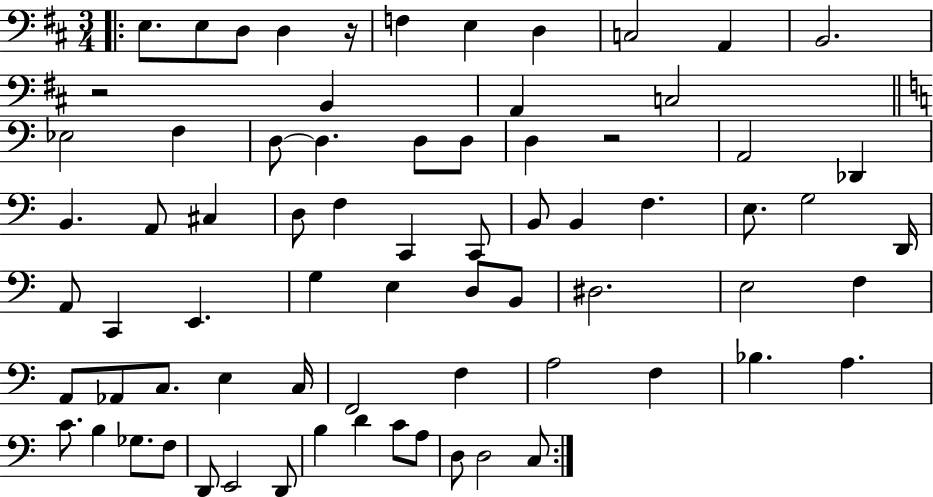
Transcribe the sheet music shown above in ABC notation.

X:1
T:
M:3/4
L:1/8
K:D clef=bass
|: E,3/2 E, D, D,2 z/2 | =F,2 E,2 D,2 | =C,4 A,,2 | B,,6 |
z4 B,,2 | A,,2 =C,4 ||
K:C clef=bass
_E,4 F,2 | D,- D,3 D, D, | D,2 z4 | A,,4 _D,,2 |
B,,3 A,, ^C,2 | D, F,2 C,,2 C,, | B,, B,,2 F,3 | E,3/2 G,4 D,,/2 |
A,, C,,2 E,,3 | G,2 E,2 D, B,, | ^D,6 | E,4 F,2 |
A,, _A,, C,3/2 E,2 C,/2 | F,,4 F,2 | A,4 F,2 | _B,3 A,3 |
C3/2 B,2 _G,3/2 F, | D,, E,,4 D,, | B,2 D2 C A, | D, D,4 C, :|